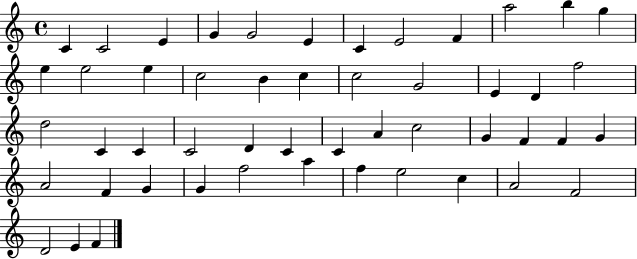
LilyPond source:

{
  \clef treble
  \time 4/4
  \defaultTimeSignature
  \key c \major
  c'4 c'2 e'4 | g'4 g'2 e'4 | c'4 e'2 f'4 | a''2 b''4 g''4 | \break e''4 e''2 e''4 | c''2 b'4 c''4 | c''2 g'2 | e'4 d'4 f''2 | \break d''2 c'4 c'4 | c'2 d'4 c'4 | c'4 a'4 c''2 | g'4 f'4 f'4 g'4 | \break a'2 f'4 g'4 | g'4 f''2 a''4 | f''4 e''2 c''4 | a'2 f'2 | \break d'2 e'4 f'4 | \bar "|."
}